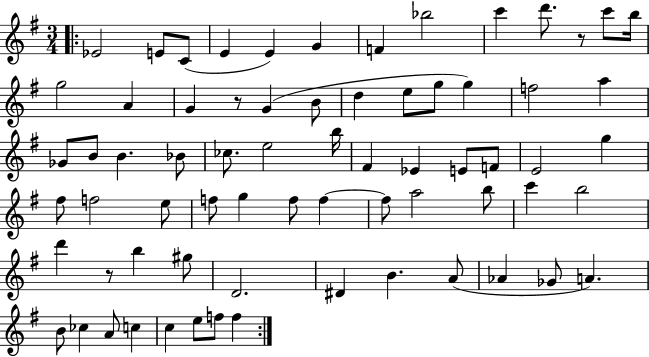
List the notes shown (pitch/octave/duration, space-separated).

Eb4/h E4/e C4/e E4/q E4/q G4/q F4/q Bb5/h C6/q D6/e. R/e C6/e B5/s G5/h A4/q G4/q R/e G4/q B4/e D5/q E5/e G5/e G5/q F5/h A5/q Gb4/e B4/e B4/q. Bb4/e Cb5/e. E5/h B5/s F#4/q Eb4/q E4/e F4/e E4/h G5/q F#5/e F5/h E5/e F5/e G5/q F5/e F5/q F5/e A5/h B5/e C6/q B5/h D6/q R/e B5/q G#5/e D4/h. D#4/q B4/q. A4/e Ab4/q Gb4/e A4/q. B4/e Cb5/q A4/e C5/q C5/q E5/e F5/e F5/q